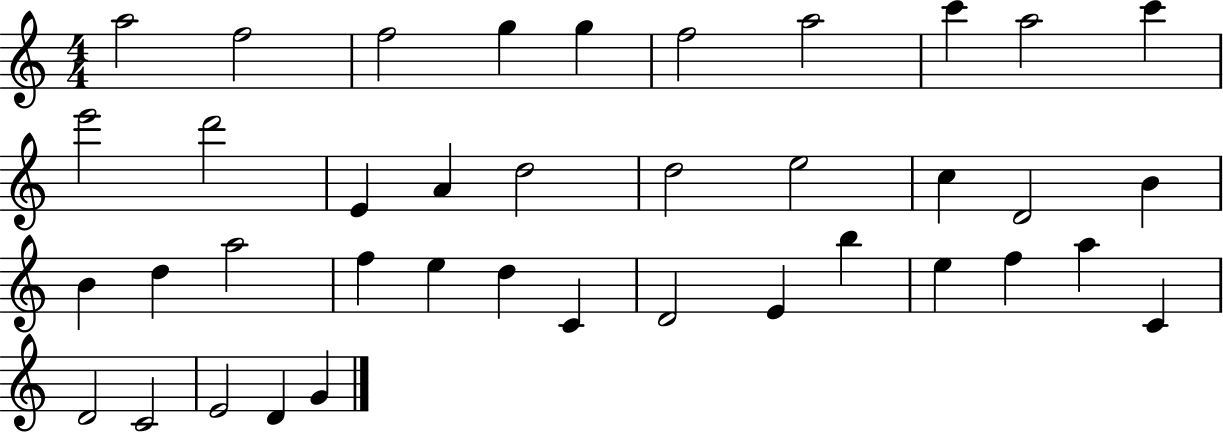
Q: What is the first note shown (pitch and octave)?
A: A5